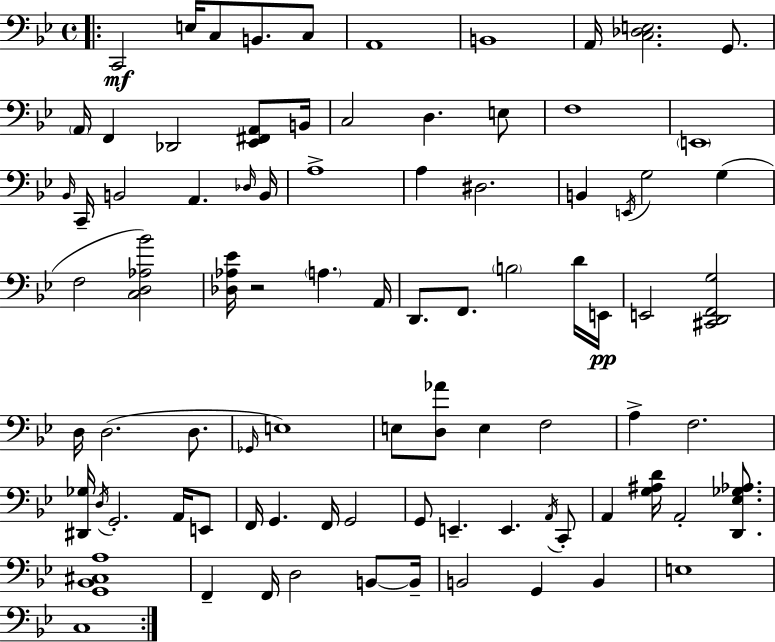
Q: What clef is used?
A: bass